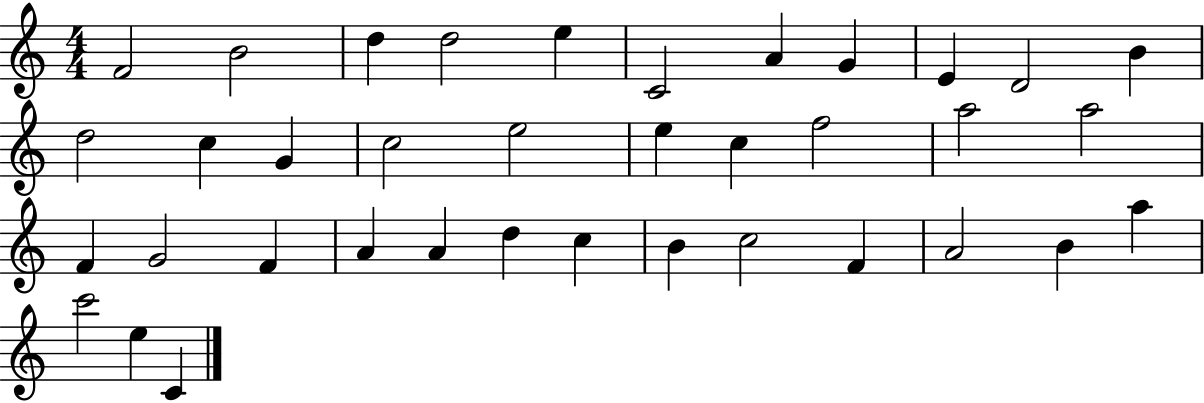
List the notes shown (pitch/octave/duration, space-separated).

F4/h B4/h D5/q D5/h E5/q C4/h A4/q G4/q E4/q D4/h B4/q D5/h C5/q G4/q C5/h E5/h E5/q C5/q F5/h A5/h A5/h F4/q G4/h F4/q A4/q A4/q D5/q C5/q B4/q C5/h F4/q A4/h B4/q A5/q C6/h E5/q C4/q